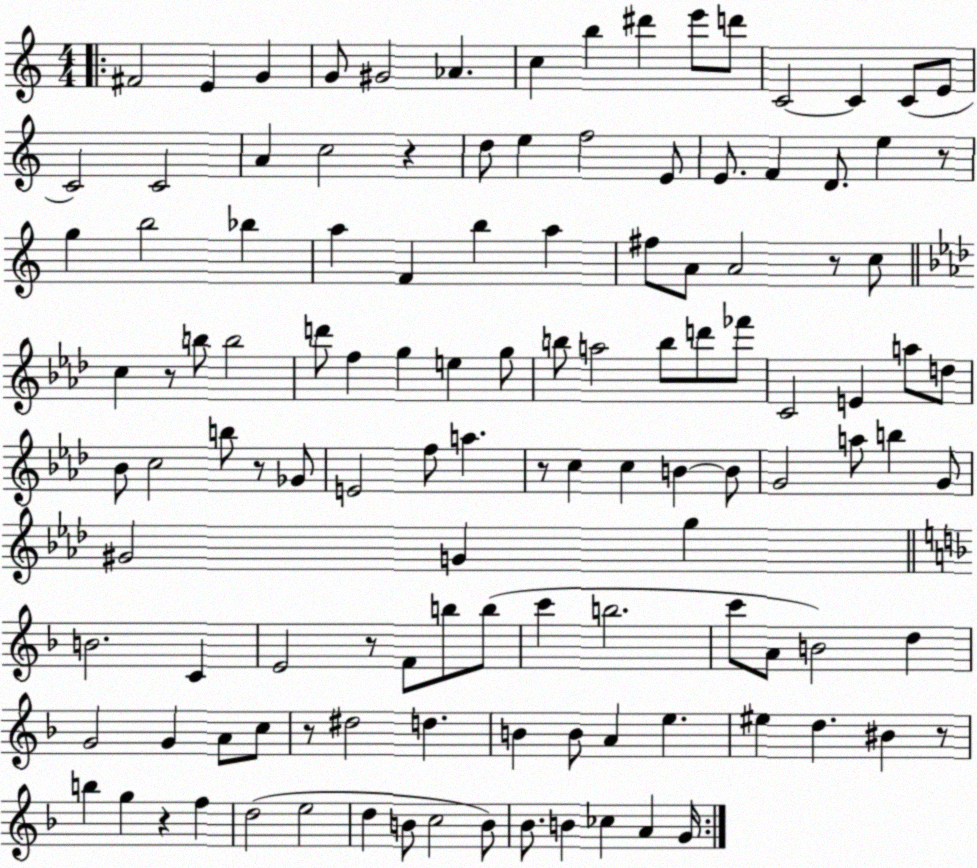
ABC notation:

X:1
T:
M:4/4
L:1/8
K:C
|: ^F4 E2 G2 | G ^G4 _A3 | c2 b2 ^d'2 e' =d' | C4- C2 (C E |
C4) C4 | A2 c4 z2 | d e2 f4 E | E3/2 F2 D3/2 e2 z |
g2 b4 _b2 | a2 F2 b2 a2 | ^f A A4 z c ||
K:Fm
c2 z =b =b4 | =d' f2 g2 =e2 g | =b =a4 =b =d' _f' | C4 =E2 =a =d |
B c4 =b z _G | =E4 f =a3 | z c2 c2 =B2- =B | G4 =a =b2 G |
^G4 =G2 =g2 ||
K:F
=B6 C2 | E4 z F =b (=b | c'2 =b6 | c' A =B4) d2 |
G4 G2 A c | z ^d4 =d3 | =B2 =B A2 e3 | ^e2 d3 ^B2 z |
=b2 g2 z2 f2 | (d4 e4 | d2 =B c4 =B) | B3/2 =B2 _c2 A2 G/2 :|